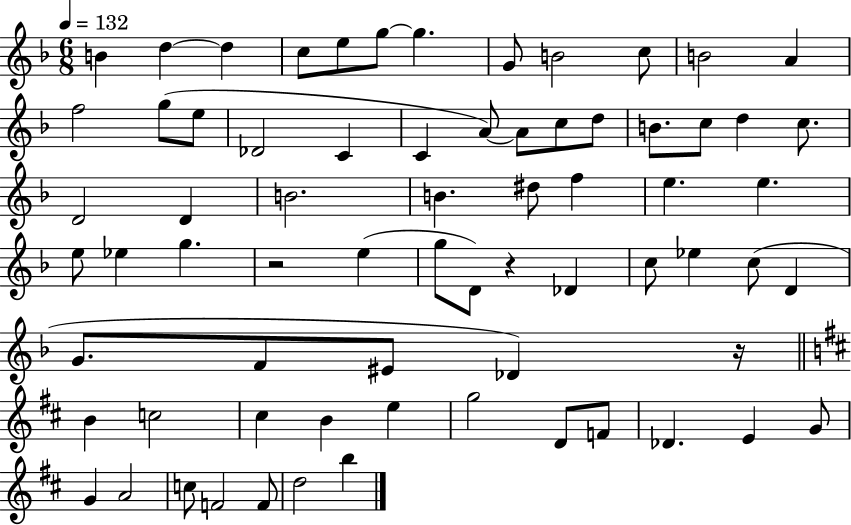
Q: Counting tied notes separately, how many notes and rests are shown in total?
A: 70